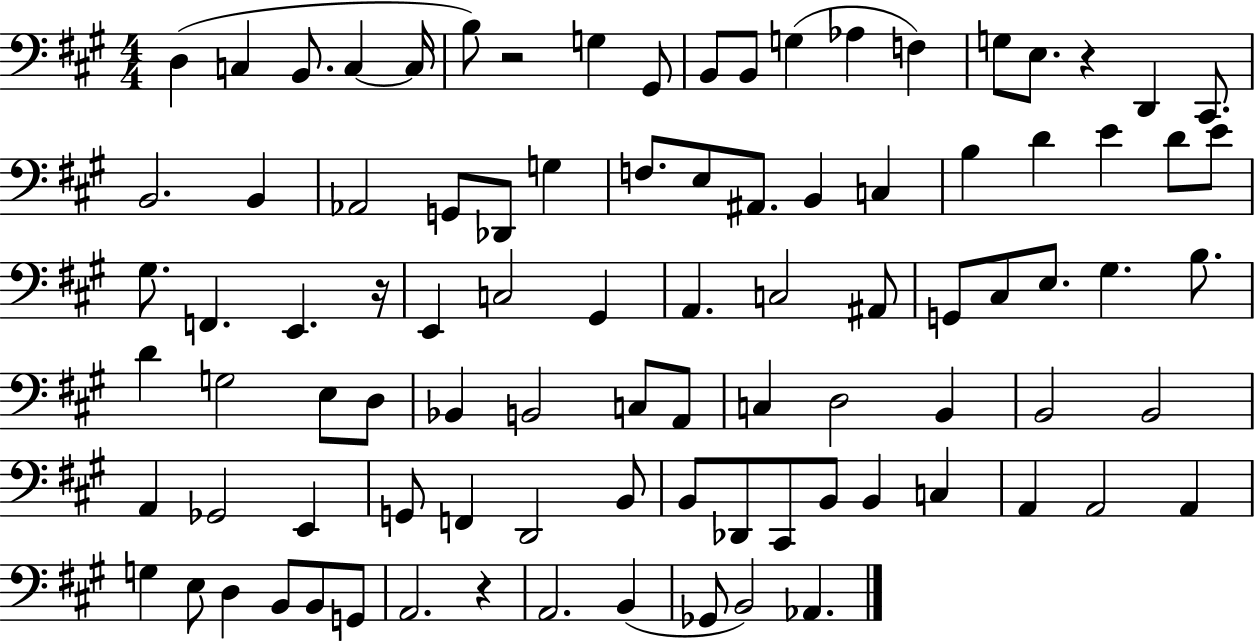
X:1
T:
M:4/4
L:1/8
K:A clef=bass
(D,2 =C,2 B,,3/2 =C,2- =C,/2 | B,) z4 =G,2 ^G,, | B,, B,, (=G,2 _A,2 =F,2) | =G, E,3/2 z2 D,,2 C,,3/2 |
B,,6 B,,2 | _A,,4 =G,, _D,, =G,2 | =F,3/2 E, ^A,,3/2 B,,2 =C,2 | B,2 D2 E2 D E |
G,3/2 =F,,3 E,,3 z/2 | E,,2 =C,4 G,,2 | A,,3 =C,4 ^A,, | =G,, C, E,3/2 ^G,3 B,3/2 |
D2 =G,4 E, D, | _B,,2 =B,,4 =C, A,, | =C,2 D,4 B,,2 | B,,4 B,,4 |
A,,2 _G,,4 E,,2 | =G,, =F,,2 D,,4 B,, | B,, _D,, C,, B,, B,,2 =C,2 | A,,2 A,,4 A,,2 |
=G,2 E, D,2 B,, B,, =G,, | A,,6 z2 | A,,6 (B,,2 | _G,, B,,4) _A,,3 |]